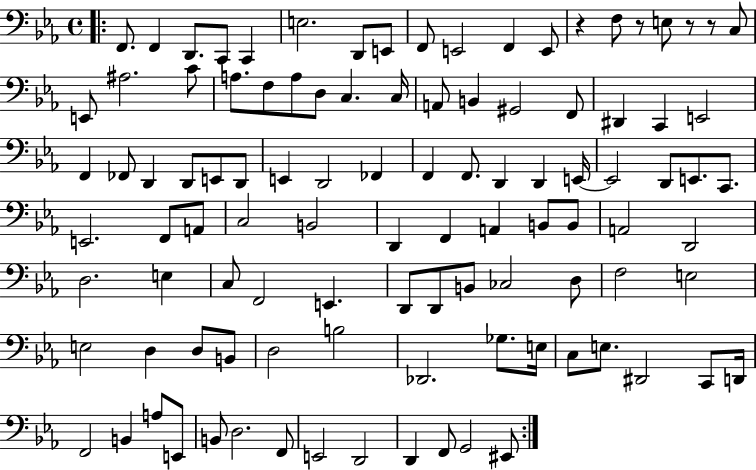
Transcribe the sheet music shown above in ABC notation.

X:1
T:
M:C
L:1/8
K:Eb clef=bass
|: F,,3/2 F,,2 D,,3/2 C,, C,,2 | =E,6 D,, =E,, | F,, =E,,4 F,,2 =E,, | z2 F, z =E, z z C, |
=E,, ^A,6 C | =A,3/2 F, =A, D, C,3 C,/2 | =A,, =B,,2 ^G,,4 F,, | ^D,,2 C,,2 =E,,4 |
F,,2 _F,, D,,2 D,, =E,, D,, | =E,,2 D,,4 _F,,2 | F,,2 F,,3/2 D,,2 D,,2 =E,,/2- | =E,,4 D,, =E,,3/2 C,,3/2 |
=E,,6 F,, =A,, | C,4 =B,,4 | D,,2 F,,2 =A,,2 =B,, =B,, | =A,,4 D,,4 |
D,6 =E,2 | C, F,,4 =E,,3 | D,, D,, =B,, _C,4 D, | F,4 =E,4 |
=E,4 D,2 D, =B,, | D,4 =B,4 | _D,,6 _G,3/2 =E,/2 | C, =E,3/2 ^D,,4 C,, =D,,/2 |
F,,4 =B,,2 =A, =E,, | =B,, D,6 F,, | =E,,4 D,,4 | D,,2 F,, G,,4 ^E,, :|